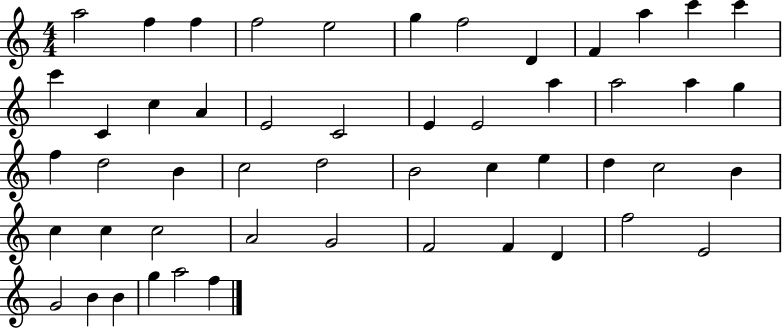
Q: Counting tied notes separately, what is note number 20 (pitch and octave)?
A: E4